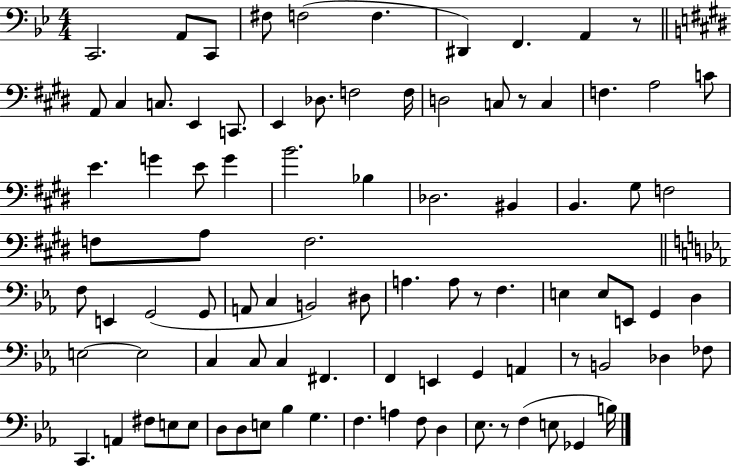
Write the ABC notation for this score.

X:1
T:
M:4/4
L:1/8
K:Bb clef=bass
C,,6 A,, C,, | ^F, (=F,4 =F,3 | ^D,,2) F,,3 A,,2 z ||
K:E clef=bass
A,, C,2 =C,3/2 E,,2 =C,,3/2 | E,,2 _D,3/2 =F,4 =F,/2 | =D,4 =C, z =C,2 | =F,3 A,4 =C |
E3 =G2 E =G2 | B6 _B,2 | _D,6 ^B,,2 | B,,3 G, =F,4 |
=F, A, =F,6 ||
K:Cm clef=bass
F, =E,,2 (G,,4 G,, | =A,, C,2 =B,,4) ^D, | =A,3 =A, z F,3 | =E,2 =E, =E,, G,,2 D,2 |
=E,4- =E,4 | C,2 C, C,2 ^F,,3 | F,,2 =E,,2 G,,2 =A,,2 | z =B,,4 _D,2 _F, |
C,,3 =A,,2 ^F, =E, =E, | D, D, =E, B,2 G,3 | F,3 =A,2 F, D,2 | E,3/2 z (F,2 =E, _G,,2 =B,/2) |]